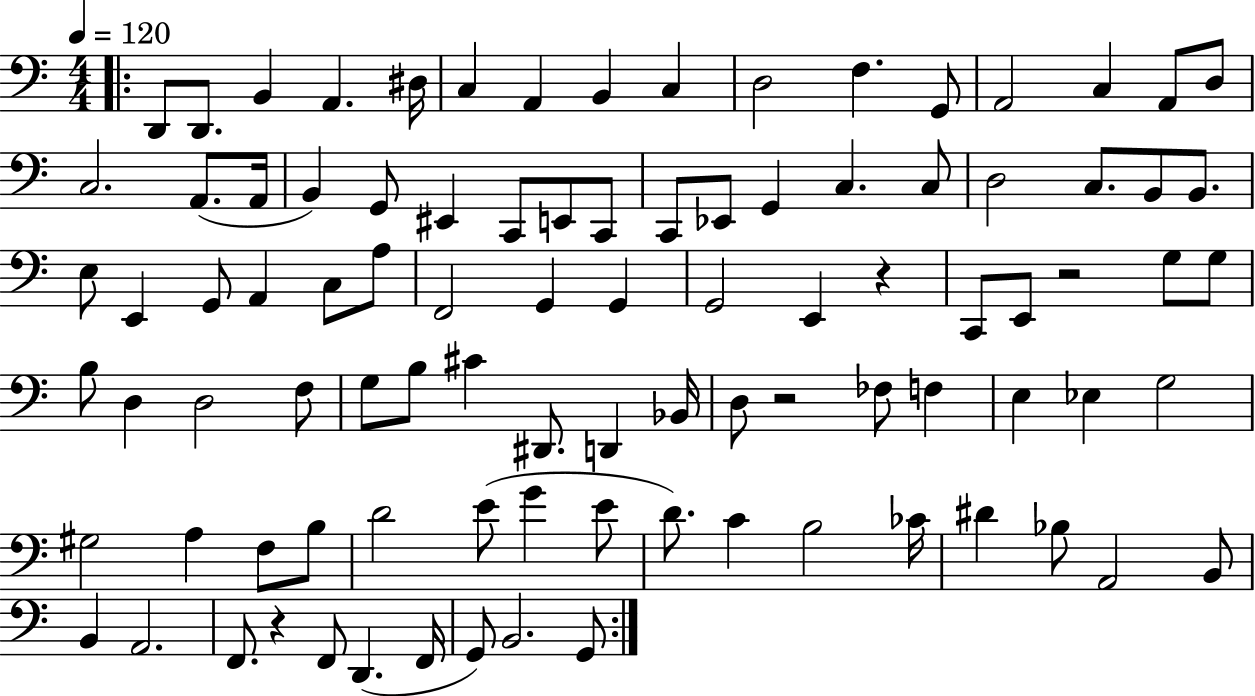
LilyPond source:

{
  \clef bass
  \numericTimeSignature
  \time 4/4
  \key c \major
  \tempo 4 = 120
  \repeat volta 2 { \bar ".|:" d,8 d,8. b,4 a,4. dis16 | c4 a,4 b,4 c4 | d2 f4. g,8 | a,2 c4 a,8 d8 | \break c2. a,8.( a,16 | b,4) g,8 eis,4 c,8 e,8 c,8 | c,8 ees,8 g,4 c4. c8 | d2 c8. b,8 b,8. | \break e8 e,4 g,8 a,4 c8 a8 | f,2 g,4 g,4 | g,2 e,4 r4 | c,8 e,8 r2 g8 g8 | \break b8 d4 d2 f8 | g8 b8 cis'4 dis,8. d,4 bes,16 | d8 r2 fes8 f4 | e4 ees4 g2 | \break gis2 a4 f8 b8 | d'2 e'8( g'4 e'8 | d'8.) c'4 b2 ces'16 | dis'4 bes8 a,2 b,8 | \break b,4 a,2. | f,8. r4 f,8 d,4.( f,16 | g,8) b,2. g,8 | }
}